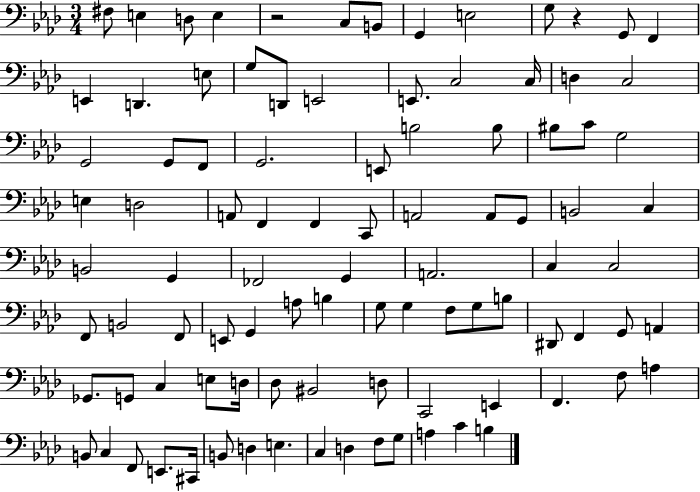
{
  \clef bass
  \numericTimeSignature
  \time 3/4
  \key aes \major
  fis8 e4 d8 e4 | r2 c8 b,8 | g,4 e2 | g8 r4 g,8 f,4 | \break e,4 d,4. e8 | g8 d,8 e,2 | e,8. c2 c16 | d4 c2 | \break g,2 g,8 f,8 | g,2. | e,8 b2 b8 | bis8 c'8 g2 | \break e4 d2 | a,8 f,4 f,4 c,8 | a,2 a,8 g,8 | b,2 c4 | \break b,2 g,4 | fes,2 g,4 | a,2. | c4 c2 | \break f,8 b,2 f,8 | e,8 g,4 a8 b4 | g8 g4 f8 g8 b8 | dis,8 f,4 g,8 a,4 | \break ges,8. g,8 c4 e8 d16 | des8 bis,2 d8 | c,2 e,4 | f,4. f8 a4 | \break b,8 c4 f,8 e,8. cis,16 | b,8 d4 e4. | c4 d4 f8 g8 | a4 c'4 b4 | \break \bar "|."
}